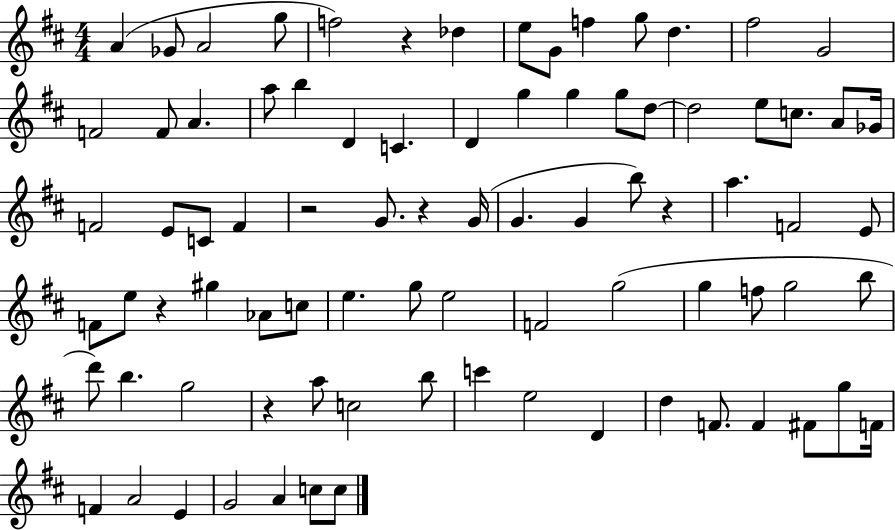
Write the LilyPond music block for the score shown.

{
  \clef treble
  \numericTimeSignature
  \time 4/4
  \key d \major
  a'4( ges'8 a'2 g''8 | f''2) r4 des''4 | e''8 g'8 f''4 g''8 d''4. | fis''2 g'2 | \break f'2 f'8 a'4. | a''8 b''4 d'4 c'4. | d'4 g''4 g''4 g''8 d''8~ | d''2 e''8 c''8. a'8 ges'16 | \break f'2 e'8 c'8 f'4 | r2 g'8. r4 g'16( | g'4. g'4 b''8) r4 | a''4. f'2 e'8 | \break f'8 e''8 r4 gis''4 aes'8 c''8 | e''4. g''8 e''2 | f'2 g''2( | g''4 f''8 g''2 b''8 | \break d'''8) b''4. g''2 | r4 a''8 c''2 b''8 | c'''4 e''2 d'4 | d''4 f'8. f'4 fis'8 g''8 f'16 | \break f'4 a'2 e'4 | g'2 a'4 c''8 c''8 | \bar "|."
}